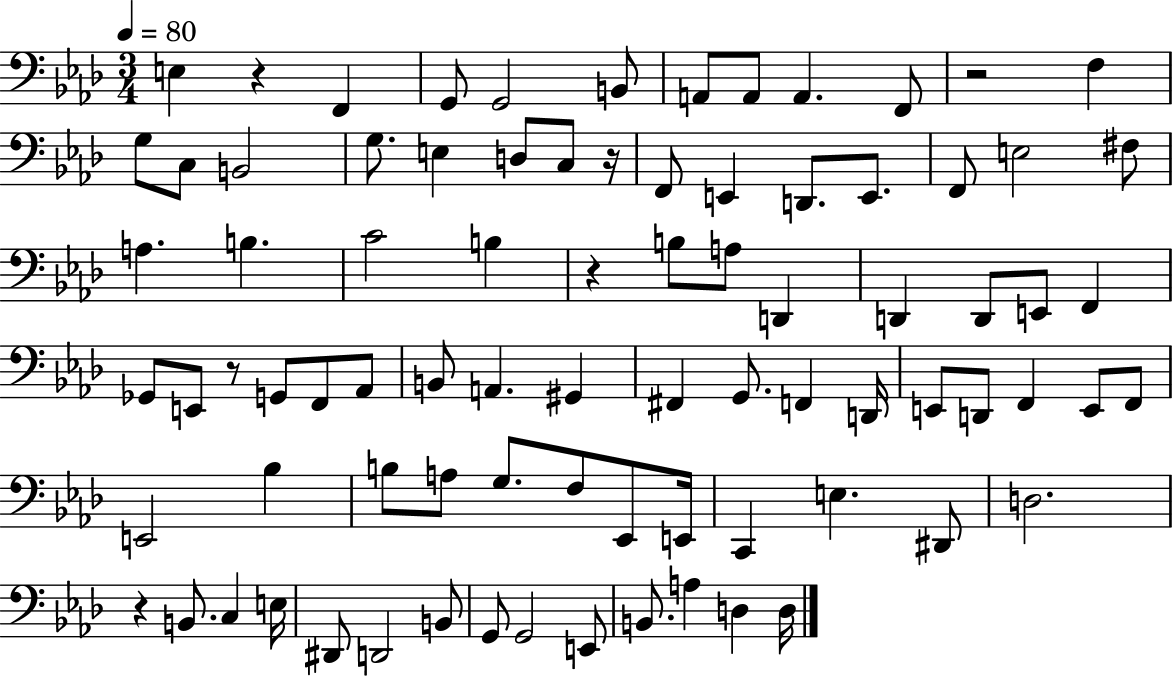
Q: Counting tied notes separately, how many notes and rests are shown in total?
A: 83